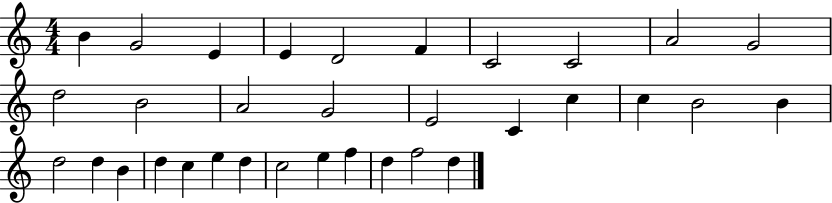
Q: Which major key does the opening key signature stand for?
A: C major